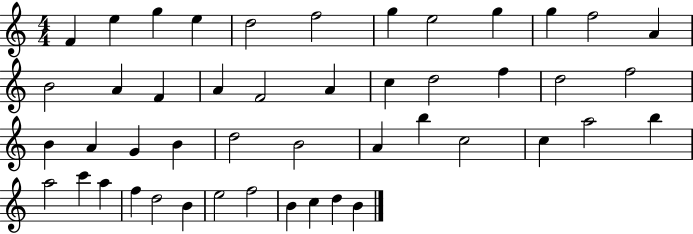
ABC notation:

X:1
T:
M:4/4
L:1/8
K:C
F2 e2 g2 e2 | d4 f4 | g2 e4 g2 | g2 f4 A2 |
B4 A2 F2 | A2 F4 A2 | c2 d4 f2 | d4 f4 |
B2 A2 G2 B2 | d4 B4 | A2 b2 c4 | c2 a4 b2 |
a4 c'2 a2 | f2 d4 B2 | e4 f4 | B2 c2 d2 B2 |]